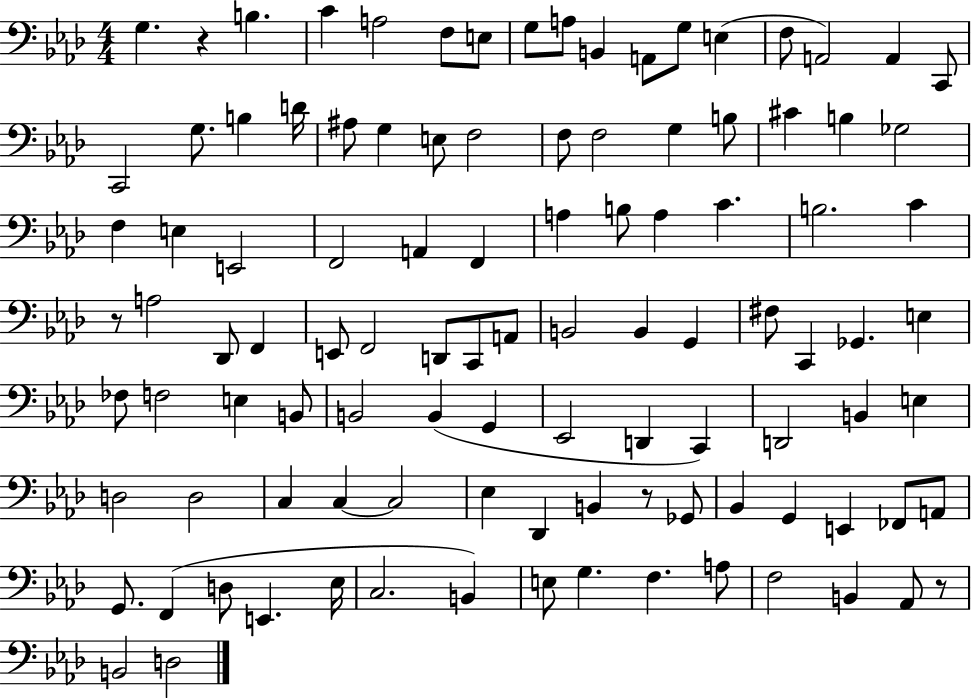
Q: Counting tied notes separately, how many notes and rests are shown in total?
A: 105